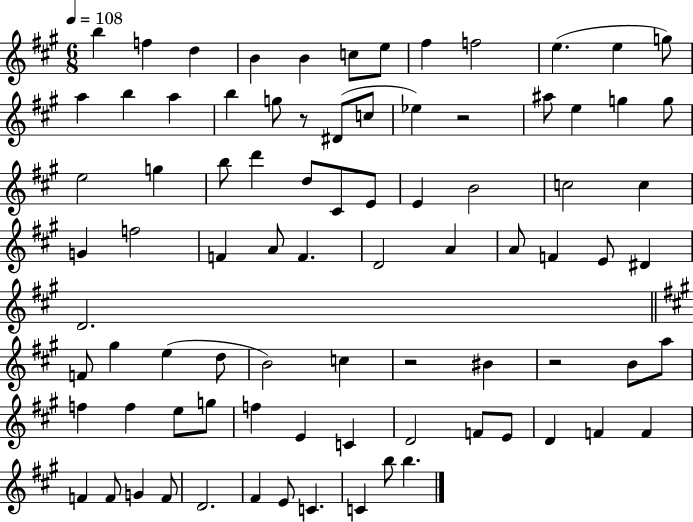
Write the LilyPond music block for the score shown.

{
  \clef treble
  \numericTimeSignature
  \time 6/8
  \key a \major
  \tempo 4 = 108
  b''4 f''4 d''4 | b'4 b'4 c''8 e''8 | fis''4 f''2 | e''4.( e''4 g''8) | \break a''4 b''4 a''4 | b''4 g''8 r8 dis'8( c''8 | ees''4) r2 | ais''8 e''4 g''4 g''8 | \break e''2 g''4 | b''8 d'''4 d''8 cis'8 e'8 | e'4 b'2 | c''2 c''4 | \break g'4 f''2 | f'4 a'8 f'4. | d'2 a'4 | a'8 f'4 e'8 dis'4 | \break d'2. | \bar "||" \break \key a \major f'8 gis''4 e''4( d''8 | b'2) c''4 | r2 bis'4 | r2 b'8 a''8 | \break f''4 f''4 e''8 g''8 | f''4 e'4 c'4 | d'2 f'8 e'8 | d'4 f'4 f'4 | \break f'4 f'8 g'4 f'8 | d'2. | fis'4 e'8 c'4. | c'4 b''8 b''4. | \break \bar "|."
}